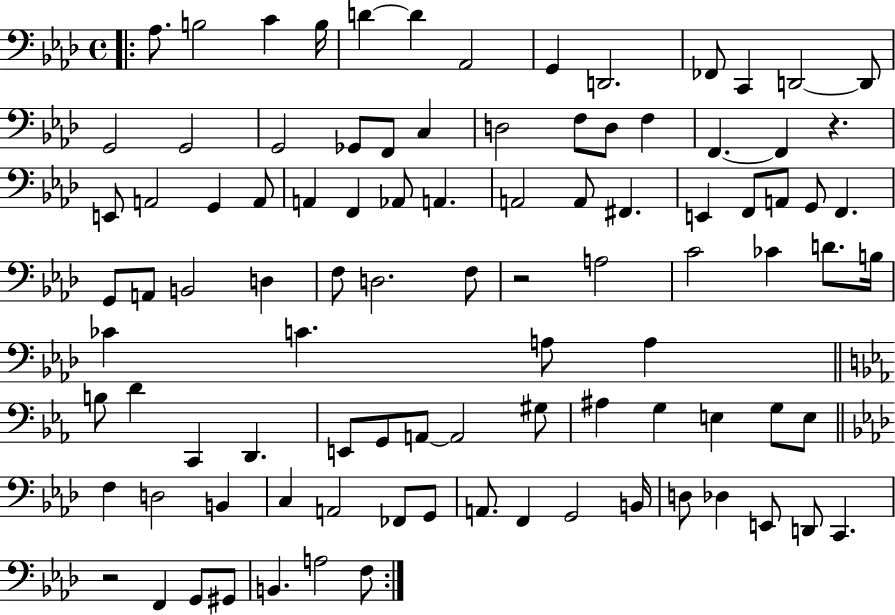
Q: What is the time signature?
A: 4/4